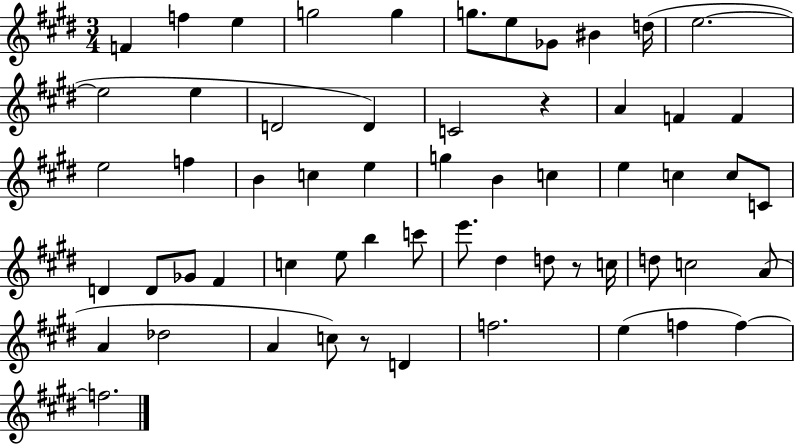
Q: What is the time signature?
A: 3/4